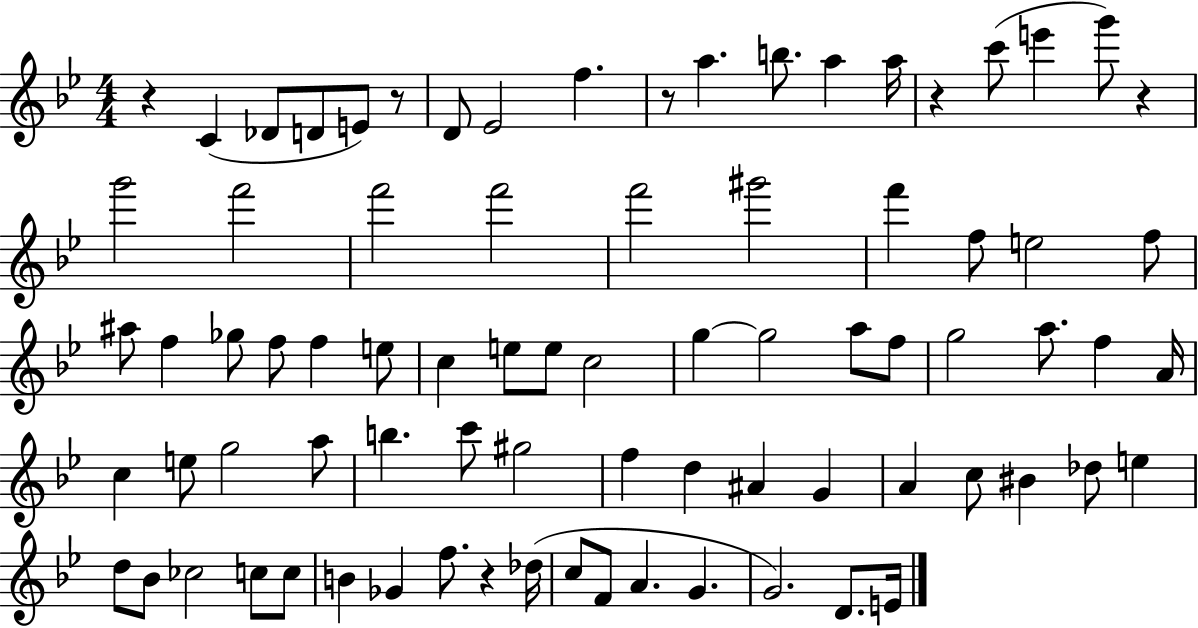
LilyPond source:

{
  \clef treble
  \numericTimeSignature
  \time 4/4
  \key bes \major
  r4 c'4( des'8 d'8 e'8) r8 | d'8 ees'2 f''4. | r8 a''4. b''8. a''4 a''16 | r4 c'''8( e'''4 g'''8) r4 | \break g'''2 f'''2 | f'''2 f'''2 | f'''2 gis'''2 | f'''4 f''8 e''2 f''8 | \break ais''8 f''4 ges''8 f''8 f''4 e''8 | c''4 e''8 e''8 c''2 | g''4~ g''2 a''8 f''8 | g''2 a''8. f''4 a'16 | \break c''4 e''8 g''2 a''8 | b''4. c'''8 gis''2 | f''4 d''4 ais'4 g'4 | a'4 c''8 bis'4 des''8 e''4 | \break d''8 bes'8 ces''2 c''8 c''8 | b'4 ges'4 f''8. r4 des''16( | c''8 f'8 a'4. g'4. | g'2.) d'8. e'16 | \break \bar "|."
}